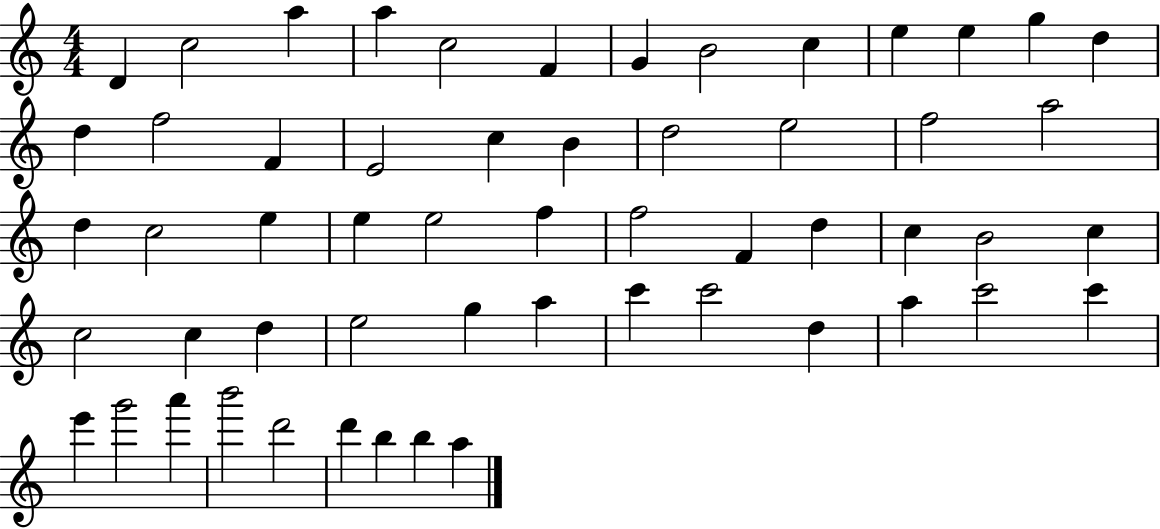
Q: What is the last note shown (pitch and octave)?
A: A5